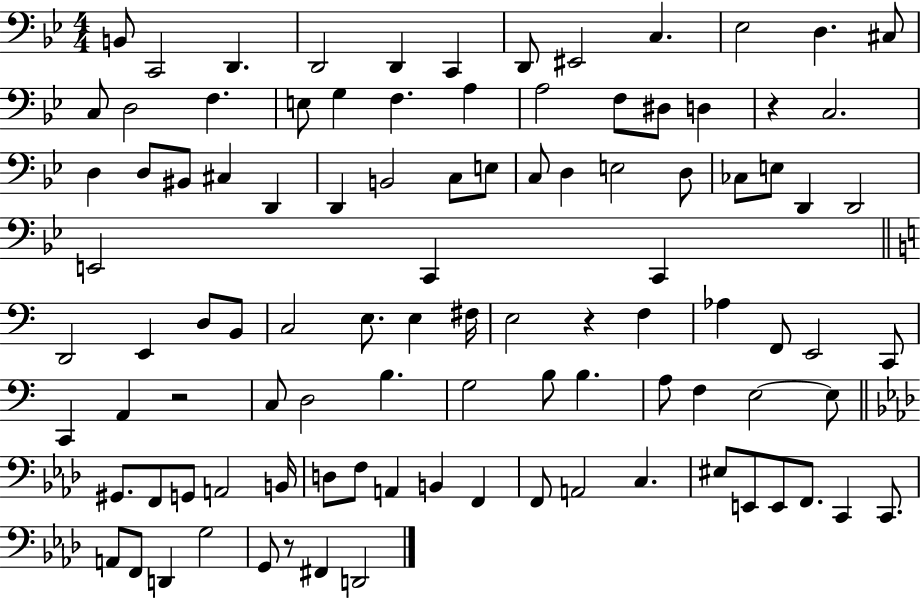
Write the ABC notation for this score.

X:1
T:
M:4/4
L:1/8
K:Bb clef=bass
=B,, C,,4 D,,3 | D,,4 D,,2 C,,2 | D,, ^E,,4 C,3 | E,4 D,3 ^C, |
C, D,4 F,3 | =E, G,2 F,3 A,2 | A,4 F, ^D, =D,2 | z2 C,6 |
D,2 D, ^B,, ^C,2 D,,2 | D,,2 =B,,4 C, =E, | C, D,2 =E,4 D, | _C, =E, D,,2 D,,4 |
=E,,4 C,,2 C,,2 ||
K:C clef=bass
D,,4 E,,2 D, B,, | C,4 E,3/2 E,2 ^F,/2 | E,4 z2 F,2 | _A,2 F,, E,,4 C,, |
C,,2 A,,2 z4 | C, D,4 B,3 | G,4 B, B,3 | A, F,2 E,4- E, ||
K:Ab clef=bass
^G,,3/2 F,, =G,, =A,,4 =B,,/2 | =D, F, =A,,2 =B,,2 F,,2 | F,, =A,,4 C,3 | ^E, =E,, =E,, F,,3/2 C,,2 C,,3/2 |
=A,, F,, =D,,2 G,4 | G,, z ^F,,2 =D,,4 |]